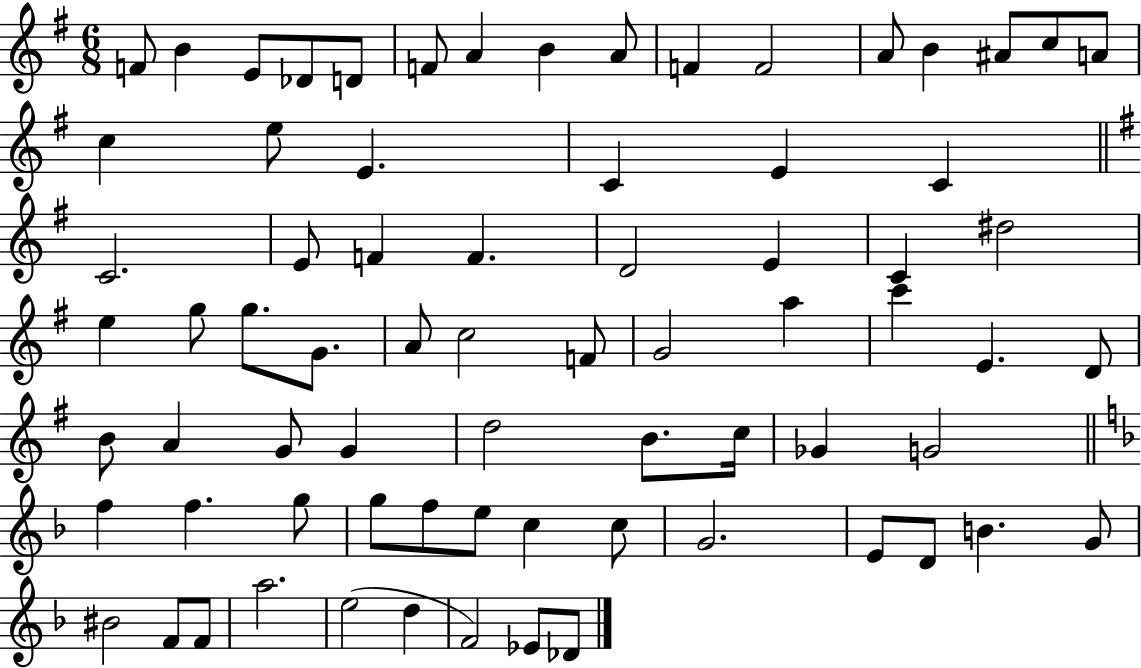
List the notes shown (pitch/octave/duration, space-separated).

F4/e B4/q E4/e Db4/e D4/e F4/e A4/q B4/q A4/e F4/q F4/h A4/e B4/q A#4/e C5/e A4/e C5/q E5/e E4/q. C4/q E4/q C4/q C4/h. E4/e F4/q F4/q. D4/h E4/q C4/q D#5/h E5/q G5/e G5/e. G4/e. A4/e C5/h F4/e G4/h A5/q C6/q E4/q. D4/e B4/e A4/q G4/e G4/q D5/h B4/e. C5/s Gb4/q G4/h F5/q F5/q. G5/e G5/e F5/e E5/e C5/q C5/e G4/h. E4/e D4/e B4/q. G4/e B#4/h F4/e F4/e A5/h. E5/h D5/q F4/h Eb4/e Db4/e